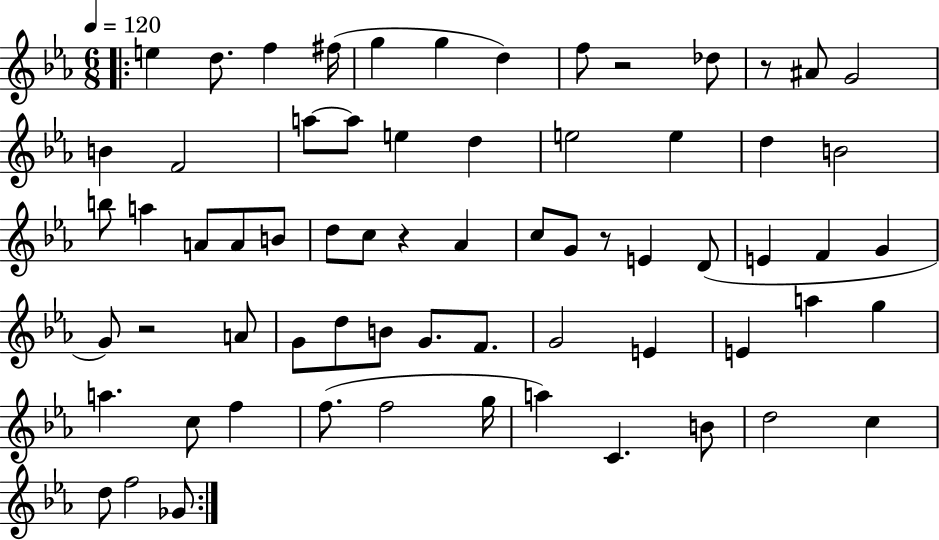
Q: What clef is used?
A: treble